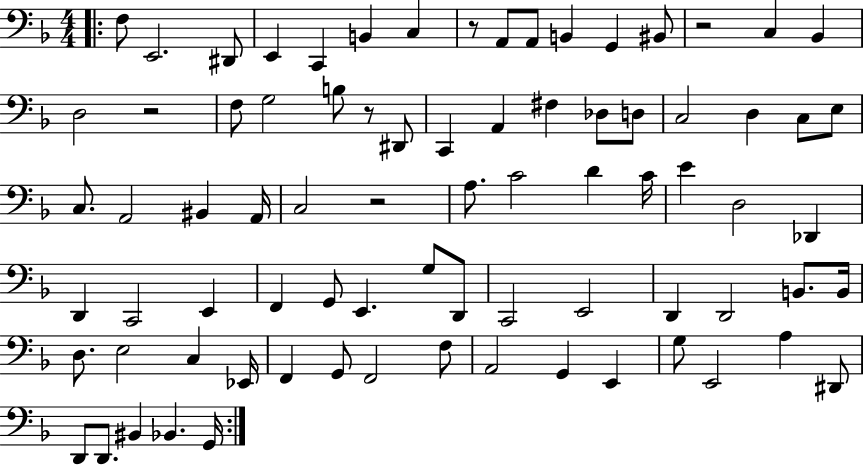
F3/e E2/h. D#2/e E2/q C2/q B2/q C3/q R/e A2/e A2/e B2/q G2/q B#2/e R/h C3/q Bb2/q D3/h R/h F3/e G3/h B3/e R/e D#2/e C2/q A2/q F#3/q Db3/e D3/e C3/h D3/q C3/e E3/e C3/e. A2/h B#2/q A2/s C3/h R/h A3/e. C4/h D4/q C4/s E4/q D3/h Db2/q D2/q C2/h E2/q F2/q G2/e E2/q. G3/e D2/e C2/h E2/h D2/q D2/h B2/e. B2/s D3/e. E3/h C3/q Eb2/s F2/q G2/e F2/h F3/e A2/h G2/q E2/q G3/e E2/h A3/q D#2/e D2/e D2/e. B#2/q Bb2/q. G2/s